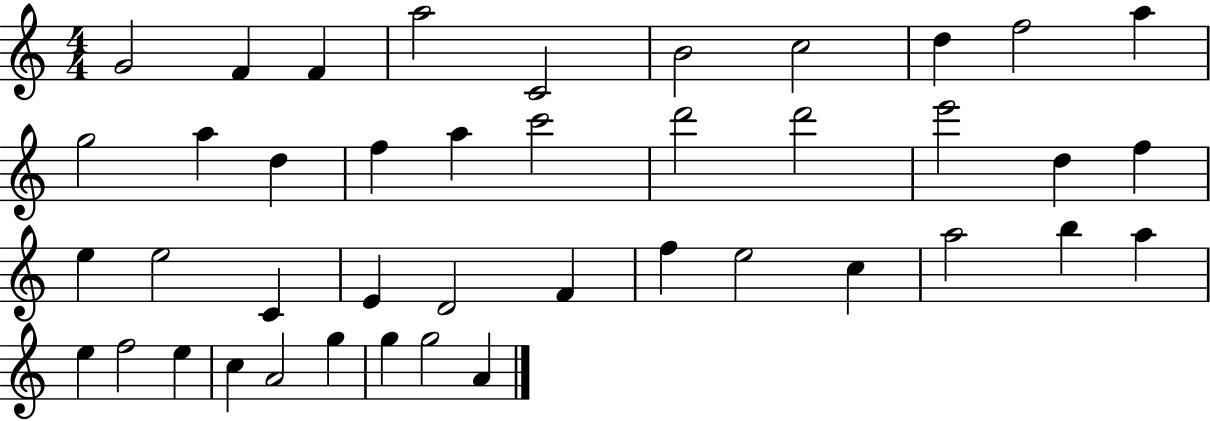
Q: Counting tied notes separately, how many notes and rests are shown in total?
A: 42